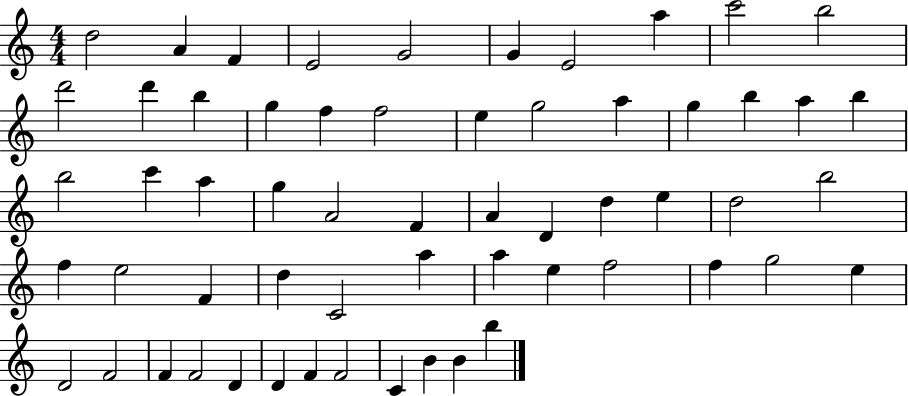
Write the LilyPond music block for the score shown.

{
  \clef treble
  \numericTimeSignature
  \time 4/4
  \key c \major
  d''2 a'4 f'4 | e'2 g'2 | g'4 e'2 a''4 | c'''2 b''2 | \break d'''2 d'''4 b''4 | g''4 f''4 f''2 | e''4 g''2 a''4 | g''4 b''4 a''4 b''4 | \break b''2 c'''4 a''4 | g''4 a'2 f'4 | a'4 d'4 d''4 e''4 | d''2 b''2 | \break f''4 e''2 f'4 | d''4 c'2 a''4 | a''4 e''4 f''2 | f''4 g''2 e''4 | \break d'2 f'2 | f'4 f'2 d'4 | d'4 f'4 f'2 | c'4 b'4 b'4 b''4 | \break \bar "|."
}